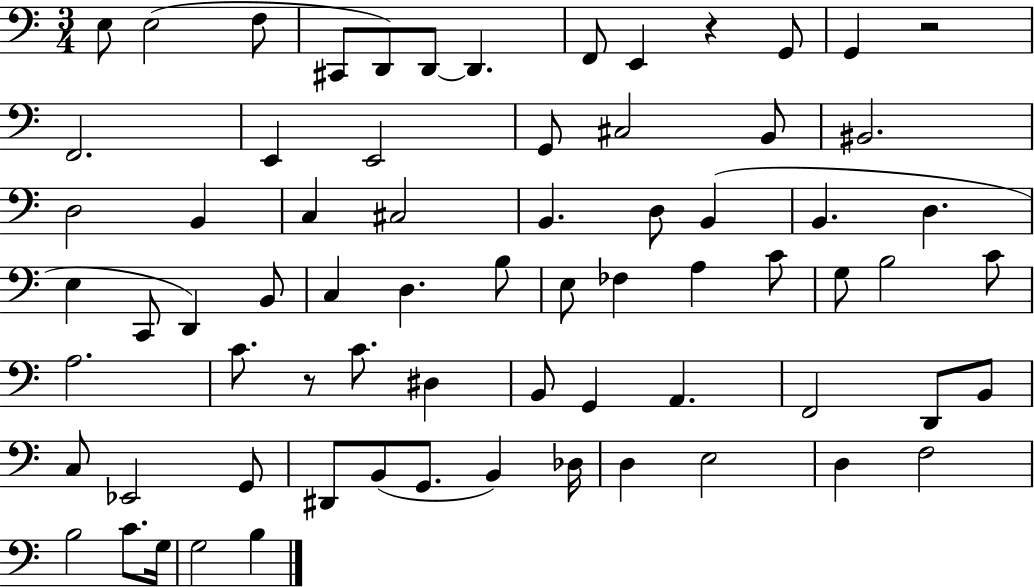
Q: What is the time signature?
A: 3/4